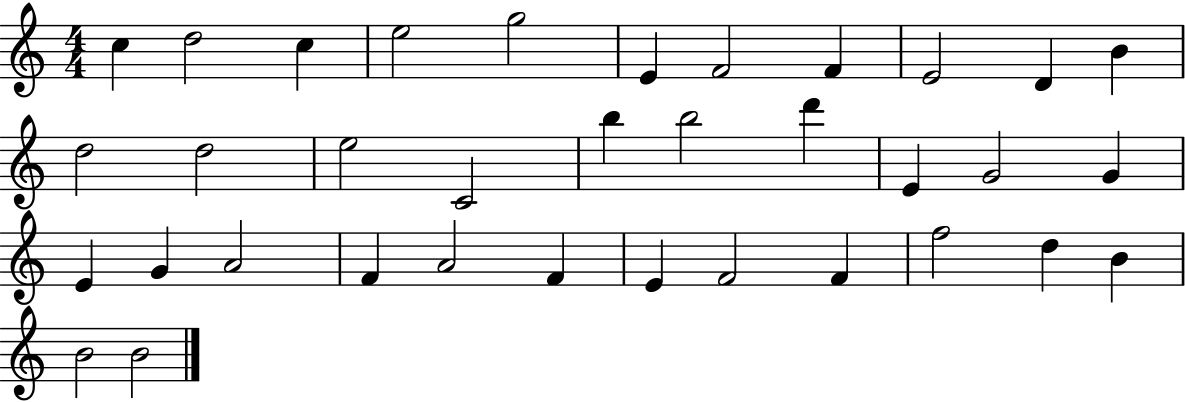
C5/q D5/h C5/q E5/h G5/h E4/q F4/h F4/q E4/h D4/q B4/q D5/h D5/h E5/h C4/h B5/q B5/h D6/q E4/q G4/h G4/q E4/q G4/q A4/h F4/q A4/h F4/q E4/q F4/h F4/q F5/h D5/q B4/q B4/h B4/h